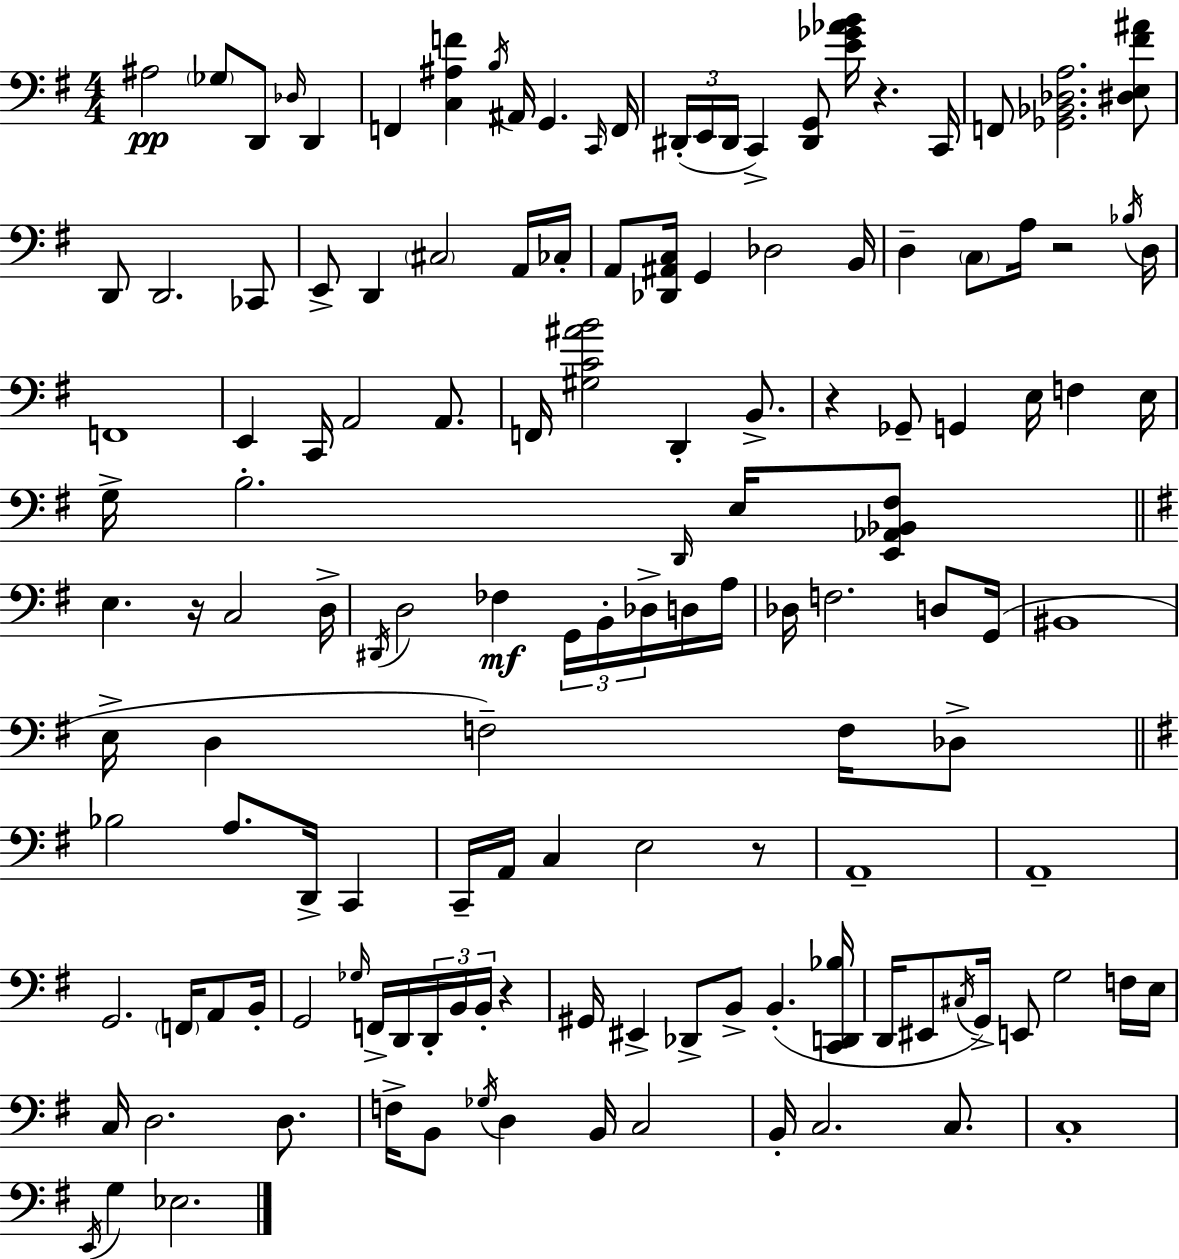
{
  \clef bass
  \numericTimeSignature
  \time 4/4
  \key e \minor
  ais2\pp \parenthesize ges8 d,8 \grace { des16 } d,4 | f,4 <c ais f'>4 \acciaccatura { b16 } ais,16 g,4. \grace { c,16 } f,16 | \tuplet 3/2 { dis,16-.( e,16 dis,16 } c,4->) <dis, g,>8 <e' ges' aes' b'>16 r4. c,16 | f,8 <ges, bes, des a>2. <dis e fis' ais'>8 | \break d,8 d,2. ces,8 | e,8-> d,4 \parenthesize cis2 a,16 ces16-. | a,8 <des, ais, c>16 g,4 des2 b,16 | d4-- \parenthesize c8 a16 r2 \acciaccatura { bes16 } d16 | \break f,1 | e,4 c,16 a,2 a,8. | f,16 <gis c' ais' b'>2 d,4-. b,8.-> | r4 ges,8-- g,4 e16 f4 e16 | \break g16-> b2.-. \grace { d,16 } e16 <e, aes, bes, fis>8 | \bar "||" \break \key g \major e4. r16 c2 d16-> | \acciaccatura { dis,16 } d2 fes4\mf \tuplet 3/2 { g,16 b,16-. des16-> } d16 a16 | des16 f2. d8 g,16( | bis,1 | \break e16-> d4 f2--) f16 des8-> | \bar "||" \break \key g \major bes2 a8. d,16-> c,4 | c,16-- a,16 c4 e2 r8 | a,1-- | a,1-- | \break g,2. \parenthesize f,16 a,8 b,16-. | g,2 \grace { ges16 } f,16-> d,16 \tuplet 3/2 { d,16-. b,16 b,16-. } r4 | gis,16 eis,4-> des,8-> b,8-> b,4.-.( <c, d, bes>16 | d,16 eis,8 \acciaccatura { cis16 }) g,16-> e,8 g2 f16 e16 | \break c16 d2. d8. | f16-> b,8 \acciaccatura { ges16 } d4 b,16 c2 | b,16-. c2. c8. | c1-. | \break \acciaccatura { e,16 } g4 ees2. | \bar "|."
}